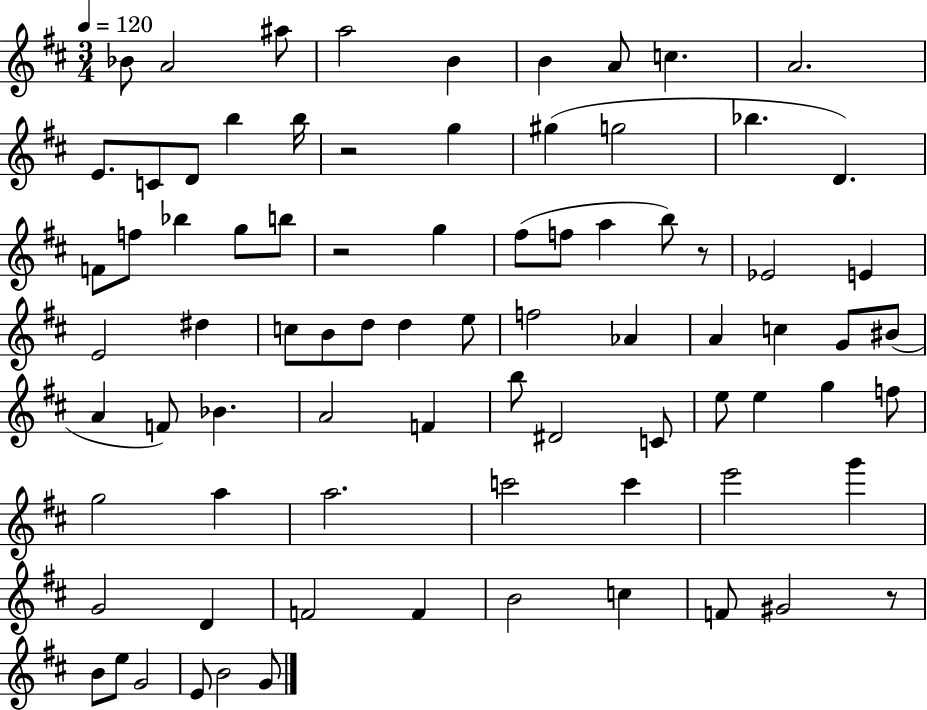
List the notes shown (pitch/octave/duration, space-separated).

Bb4/e A4/h A#5/e A5/h B4/q B4/q A4/e C5/q. A4/h. E4/e. C4/e D4/e B5/q B5/s R/h G5/q G#5/q G5/h Bb5/q. D4/q. F4/e F5/e Bb5/q G5/e B5/e R/h G5/q F#5/e F5/e A5/q B5/e R/e Eb4/h E4/q E4/h D#5/q C5/e B4/e D5/e D5/q E5/e F5/h Ab4/q A4/q C5/q G4/e B#4/e A4/q F4/e Bb4/q. A4/h F4/q B5/e D#4/h C4/e E5/e E5/q G5/q F5/e G5/h A5/q A5/h. C6/h C6/q E6/h G6/q G4/h D4/q F4/h F4/q B4/h C5/q F4/e G#4/h R/e B4/e E5/e G4/h E4/e B4/h G4/e